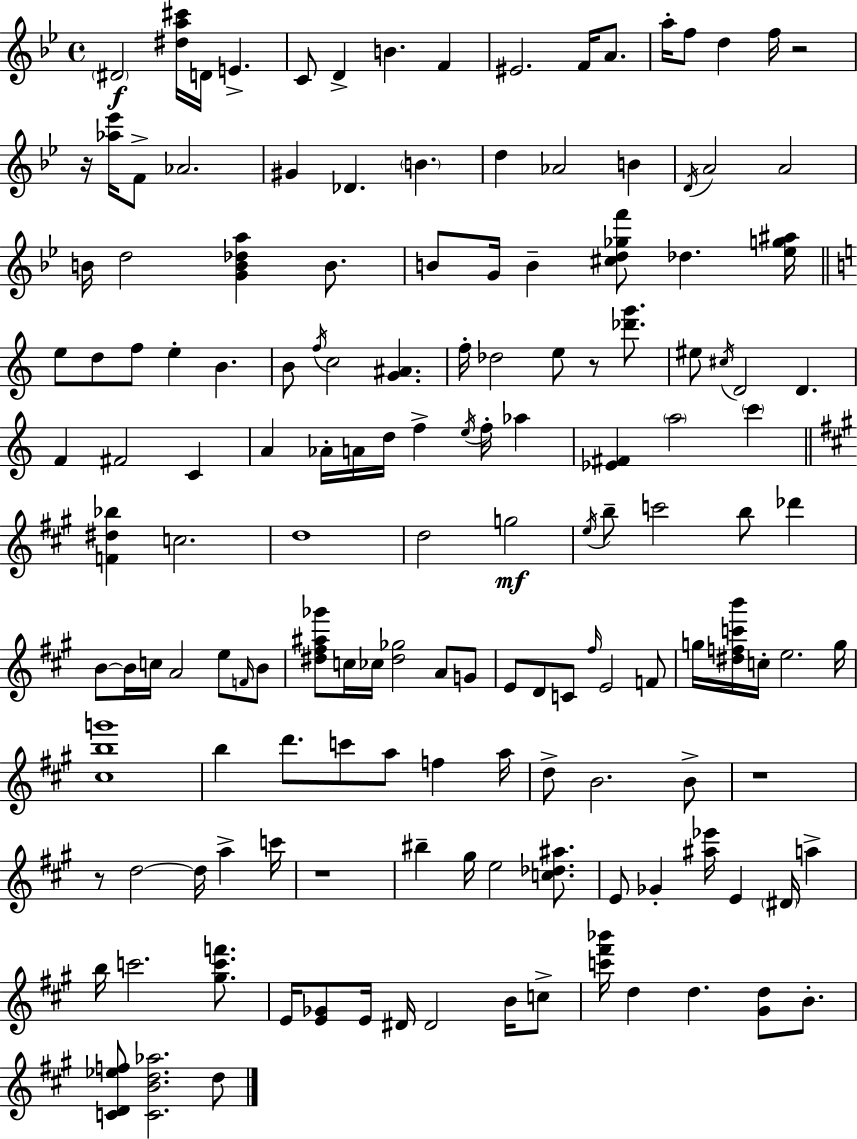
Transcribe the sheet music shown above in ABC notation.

X:1
T:
M:C
L:1/8
K:Gm
!f!^D4 [^da^c']/2 =D/2 !accent!=E3 | C !accent!D2 =B3 F2 | ^E6 F/2 A3/2 | .a/2 f d2 f/2 z4 |
z/2 [_ae']/2 !accent!F _A6 | ^G2 _D3 =B3 | d2 _A4 =B2 | {/D/2} A4 A4 |
=B/2 d4 [G=B_da]2 =B3/2 | =B G/2 !tenuto!=B2 [^cd_gf'] _d3 [e=g^a]/2 ||
K:C
e d f .e2 B3 | B {/f/2} c4 [G^A]3 | .f/2 _d4 e z [_d'g']3/2 | ^e {/^c/2} D4 D3 |
F2 ^F4 C2 | A2 ._A/2 =A/2 d/2 !accent!f2 {/e/2} .f/2 _a2 | [_E^F]2 a4 c'2 ||
K:A
[=F^d_b]2 =c6 | d8 | d4 !mf!=g4 | {/e/2} !tenuto!b =c'4 b _d'2 |
B- B/2 =c/2 A4 e {=F/2} B | [^df^a_g'] =c/2 _c/2 [^d_g]4 =A =G | E D =C {f/2} E4 =F | =g/2 [^d=f=c'b']/2 .=c/2 e6 =g/2 |
[cb=g']8 | b2 d'3/2 =c' a =f2 a/2 | !accent!d B6 !accent!B | z8 |
z d4- d/2 !accent!a2 =c'/2 | z8 | !tenuto!^b2 g/2 e4 [=c_d^a]3/2 | E ._G2 [^a_e']/2 =E2 ^D/2 !accent!=a2 |
b/2 =c'6 [g=c'=f']3/2 | E/2 [E_G] E/2 ^D/2 ^D4 B/2 !accent!=c | [=c'f'_b']/2 d2 d3 [Gd] .=B3/2 | [=CD_e=f] [=CBd_a]6 d |]